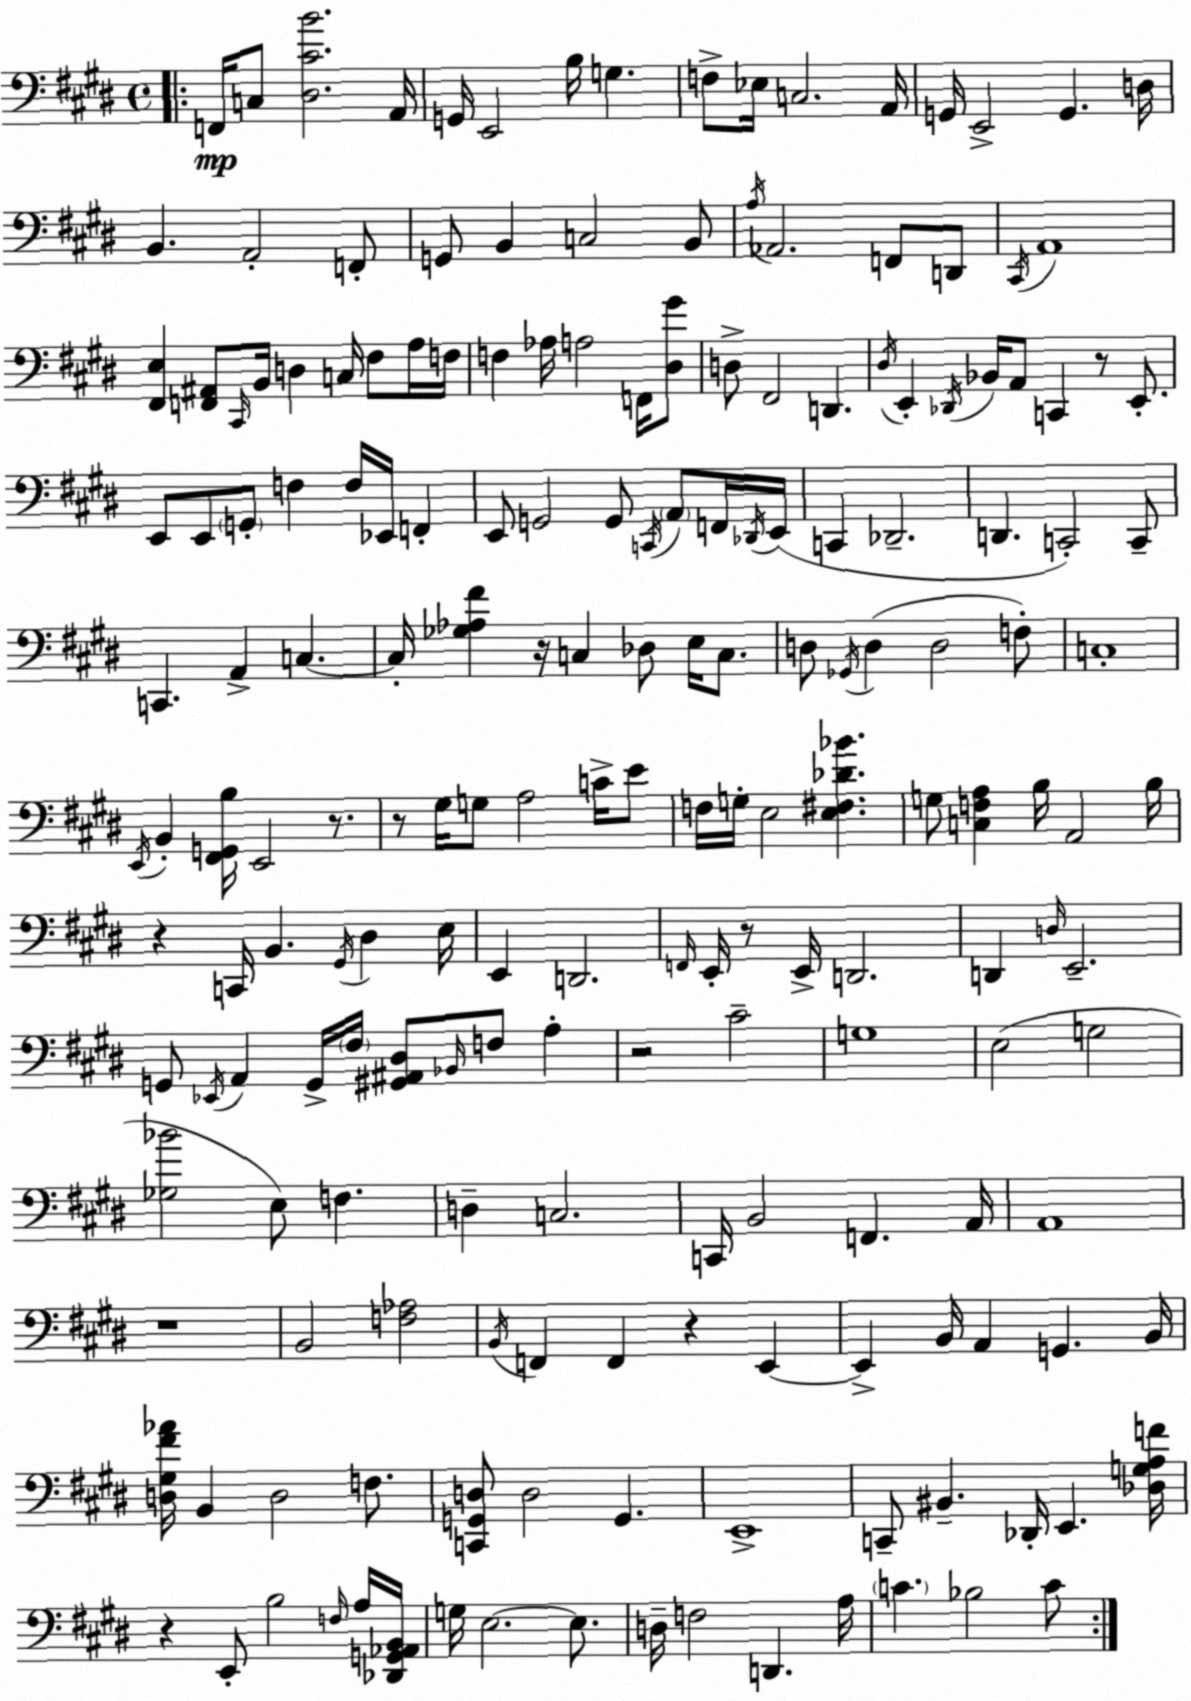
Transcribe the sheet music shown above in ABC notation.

X:1
T:
M:C
L:1/8
K:E clef=bass
|: !mp!=F,,/2 =C, [D,^CB]6 A,,/2 | =G,,/2 E,,4 B,/2 =G,3 | !accent!=F, _E,/2 =C,6 A,,/2 | =G,,/2 !accent!E,,4 =G,,3 =D,/2 |
B,,3 .A,,4 .=F,, | =G,, B,,2 =C,4 B,, | {/A,/2} _A,,6 =F,, =D,, | {/C,,/2} A,,8 |
[F,,E,]2 [=F,,^A,,] {C,,/2} B,,/2 =D,2 =C,/2 ^F, =A,/2 =F,/2 | =F,2 _A,/2 =A,4 =F,,/2 [D,G] | !accent!=D, F,,4 =D,,3 | {/D,/2} .E,,2 {/_D,,/2} _B,,/2 A,, =C,,2 z .E,,3/2 |
E,, E,, .=G,, =F,2 =F,/2 _E,,/2 .=F,,2 | E,, =G,,4 =G,, {/=C,,/2} A,, =F,,/2 {/_D,,/2} (E,,/2 | =C,,2 !tenuto!_D,,6 | =D,,3 .=C,,4) !tenuto!=C,, |
=C,,3 !accent!A,,2 =C,3- | .=C,/2 [_G,_A,F]2 z/2 =C,2 _D, E,/2 =C,3/2 | =D, {/_G,,/2} (=D,2 =D,4 .=F,) | .=C,8 |
{/E,,/2} .B,,2 [F,,=G,,B,]/2 E,,4 z3/2 | z G,/2 =G, A,4 !accent!=C/2 E | =F,/2 .=G,/2 E,4 [E,^F,_D_B]3 | =G, [=C,=F,A,]2 B,/2 A,,4 B,/2 |
z2 =C,,/2 B,,3 {/G,,/2} D,2 E,/2 | E,,2 =D,,6 | {=F,,/2} .E,,/2 z !accent!E,,/2 =D,,6 | =D,,2 {=D,/2} !tenuto!E,,6 |
=G,, {/_E,,/2} A,,2 !accent!=G,,/2 F,/2 [^G,,^A,,D,] {_B,,/2} =F, .=A,2 | z4 !tenuto!C4 | =G,8 | (E,4 =G,4 |
[_G,_B]4 E,) =F,3 | !tenuto!=D,2 =C,6 | =C,,/2 B,,4 =F,,3 A,,/2 | A,,8 |
z8 | B,,4 [=F,_A,]4 | {/B,,/2} =F,,2 =F,,2 z2 E,,2- | !accent!E,,2 B,,/2 A,,2 =G,,3 B,,/2 |
[=D,G,F_A]/2 B,,2 =D,4 =F,3/2 | [=C,,=G,,=D,] =D,4 =G,,3 | !accent!E,,8 | !tenuto!=C,, !tenuto!^B,,3 ._D,,/2 E,,3 [_D,=G,A,=F]/2 |
z2 .E,, B,4 {=F,/2} A,/2 [_D,,=G,,_A,,B,,]/2 | =G,/2 E,6- E,3/2 | !tenuto!=D,/2 =F,4 =D,,3 A,/2 | =C3 _B,4 =C :|